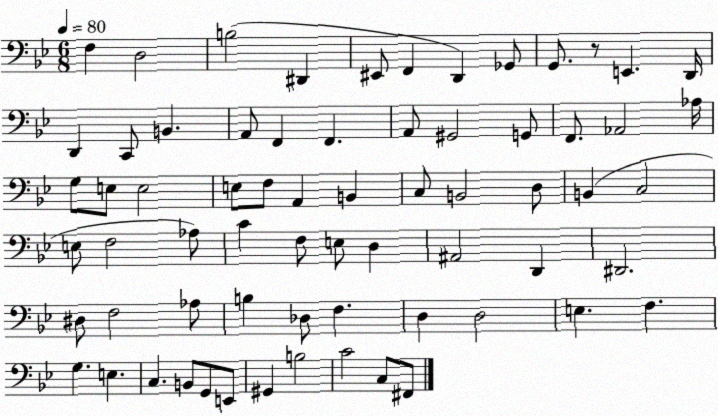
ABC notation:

X:1
T:
M:6/8
L:1/8
Q:1/4=80
K:Bb clef=bass
F,2 D,4 | (=B,4 ^D,,2 | ^E,, F,,2 D,,2) _G,, | G,,3/2 z =E,,3 D,,/2 |
D,,2 C,, =B,,3 | A,, F,,2 F,,3 | A,, ^G,,4 =G,, | F,,3/2 _A,,4 _A,/2 |
G, =E, =E,4 | =E, F, A,,2 =B,,2 | C, =B,,4 D, | (=B,,2 C,4 |
=E, F,4 _A,) | C2 F, =E, D,2 | ^A,,4 D,,2 | ^D,,6 |
^D, F,4 _A, | =B,2 _D, F,3 | D,2 D,4 | =E,3 F,3 |
G,3 =E,3 | C,3 =B,, G,, =E,, | ^G,,2 =B,4 | C4 C, ^F,, |]